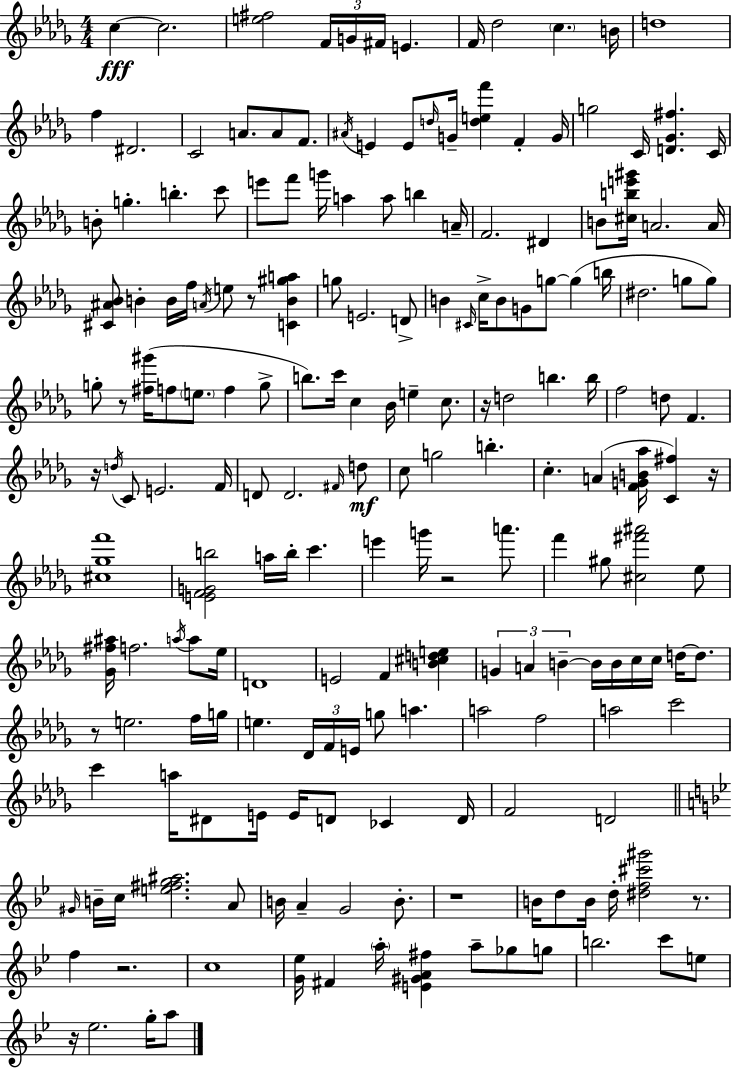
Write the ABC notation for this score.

X:1
T:
M:4/4
L:1/8
K:Bbm
!fff!c2- c6 | [=e^f]4 (3=F/2 =G/2 ^F/2 =E3 | F/2 d4 c3 =B/2 | =d8 |
f2 ^D6 | C4 =A3/2 =A F3/2 | {/^A/2} =E2 =E {=d/2} !tenuto!=G/2 [=d=ef']2 .F2 =G/2 | =g4 C/2 [=D_G^f]3 C/2 |
.=B .=g3 .=b3 c' | =e' f' =g'/2 =a2 =a =b2 !tenuto!=A/2 | F6 ^D2 | =B [^c=b=e'^g']/2 =A6 =A/2 |
[^C^AB] .=B2 =B/2 f/2 {/=A/2} =e z [=C=B^g=a]2 | =g =E6 !accent!=D | =B2 {^C/2} !accent!=c/2 =B =G =g- (=g2 =b/2 | ^d6 =g =g) |
.=g z ([^f^g']/2 =f =e3/2 =f2 !accent!=g | =b3/2) c'/2 c2 _B/2 !tenuto!=e2 c3/2 | z/2 =d4 =b3 =b/2 | f4 =d F3 |
z/2 {/=d/2} C =E6 F/2 | =D =D6 {^F/2} !mf!=d | c =g4 .=b3 | .c3 (=A2 [F=G=B_a]/2 [C^f]2) z/2 |
[^cgf']8 | [=EF=G=b]4 =a/2 .=b/2 c'3 | =e'2 =g'/2 z4 =a'3/2 | f'2 ^g [^c^f'^a']4 e |
[G^f^a]/2 =f6 {/=a/2} =a e/2 | =D8 | =E4 F2 [=B^c=d=e]2 | (3=G2 =A2 !tenuto!=B2- =B/2 =B/2 c/2 c/2 =d/2- =d3/2 |
z =e6 f/2 =g/2 | =e3 (3D/2 F/2 =E/2 =g =a3 | =a4 f4 | =a4 c'4 |
c'2 =a/2 ^D =E/2 =E/2 =D _C2 =D/2 | F4 =D4 ||
K:Gm
{^G/2} !tenuto!=B/2 c/2 [=e^f=g^a]6 =A | =B/2 !tenuto!A2 G4 .=B3/2 | z8 | =B/2 d =B/2 .d/2 [^df^c'^g']4 z3/2 |
f2 z6 | c8 | [Ge]/2 ^F2 .a/2 [=E^GA^f]2 !tenuto!a _g =g | =b6 c' =e |
z/2 e6 .g/2 a |]